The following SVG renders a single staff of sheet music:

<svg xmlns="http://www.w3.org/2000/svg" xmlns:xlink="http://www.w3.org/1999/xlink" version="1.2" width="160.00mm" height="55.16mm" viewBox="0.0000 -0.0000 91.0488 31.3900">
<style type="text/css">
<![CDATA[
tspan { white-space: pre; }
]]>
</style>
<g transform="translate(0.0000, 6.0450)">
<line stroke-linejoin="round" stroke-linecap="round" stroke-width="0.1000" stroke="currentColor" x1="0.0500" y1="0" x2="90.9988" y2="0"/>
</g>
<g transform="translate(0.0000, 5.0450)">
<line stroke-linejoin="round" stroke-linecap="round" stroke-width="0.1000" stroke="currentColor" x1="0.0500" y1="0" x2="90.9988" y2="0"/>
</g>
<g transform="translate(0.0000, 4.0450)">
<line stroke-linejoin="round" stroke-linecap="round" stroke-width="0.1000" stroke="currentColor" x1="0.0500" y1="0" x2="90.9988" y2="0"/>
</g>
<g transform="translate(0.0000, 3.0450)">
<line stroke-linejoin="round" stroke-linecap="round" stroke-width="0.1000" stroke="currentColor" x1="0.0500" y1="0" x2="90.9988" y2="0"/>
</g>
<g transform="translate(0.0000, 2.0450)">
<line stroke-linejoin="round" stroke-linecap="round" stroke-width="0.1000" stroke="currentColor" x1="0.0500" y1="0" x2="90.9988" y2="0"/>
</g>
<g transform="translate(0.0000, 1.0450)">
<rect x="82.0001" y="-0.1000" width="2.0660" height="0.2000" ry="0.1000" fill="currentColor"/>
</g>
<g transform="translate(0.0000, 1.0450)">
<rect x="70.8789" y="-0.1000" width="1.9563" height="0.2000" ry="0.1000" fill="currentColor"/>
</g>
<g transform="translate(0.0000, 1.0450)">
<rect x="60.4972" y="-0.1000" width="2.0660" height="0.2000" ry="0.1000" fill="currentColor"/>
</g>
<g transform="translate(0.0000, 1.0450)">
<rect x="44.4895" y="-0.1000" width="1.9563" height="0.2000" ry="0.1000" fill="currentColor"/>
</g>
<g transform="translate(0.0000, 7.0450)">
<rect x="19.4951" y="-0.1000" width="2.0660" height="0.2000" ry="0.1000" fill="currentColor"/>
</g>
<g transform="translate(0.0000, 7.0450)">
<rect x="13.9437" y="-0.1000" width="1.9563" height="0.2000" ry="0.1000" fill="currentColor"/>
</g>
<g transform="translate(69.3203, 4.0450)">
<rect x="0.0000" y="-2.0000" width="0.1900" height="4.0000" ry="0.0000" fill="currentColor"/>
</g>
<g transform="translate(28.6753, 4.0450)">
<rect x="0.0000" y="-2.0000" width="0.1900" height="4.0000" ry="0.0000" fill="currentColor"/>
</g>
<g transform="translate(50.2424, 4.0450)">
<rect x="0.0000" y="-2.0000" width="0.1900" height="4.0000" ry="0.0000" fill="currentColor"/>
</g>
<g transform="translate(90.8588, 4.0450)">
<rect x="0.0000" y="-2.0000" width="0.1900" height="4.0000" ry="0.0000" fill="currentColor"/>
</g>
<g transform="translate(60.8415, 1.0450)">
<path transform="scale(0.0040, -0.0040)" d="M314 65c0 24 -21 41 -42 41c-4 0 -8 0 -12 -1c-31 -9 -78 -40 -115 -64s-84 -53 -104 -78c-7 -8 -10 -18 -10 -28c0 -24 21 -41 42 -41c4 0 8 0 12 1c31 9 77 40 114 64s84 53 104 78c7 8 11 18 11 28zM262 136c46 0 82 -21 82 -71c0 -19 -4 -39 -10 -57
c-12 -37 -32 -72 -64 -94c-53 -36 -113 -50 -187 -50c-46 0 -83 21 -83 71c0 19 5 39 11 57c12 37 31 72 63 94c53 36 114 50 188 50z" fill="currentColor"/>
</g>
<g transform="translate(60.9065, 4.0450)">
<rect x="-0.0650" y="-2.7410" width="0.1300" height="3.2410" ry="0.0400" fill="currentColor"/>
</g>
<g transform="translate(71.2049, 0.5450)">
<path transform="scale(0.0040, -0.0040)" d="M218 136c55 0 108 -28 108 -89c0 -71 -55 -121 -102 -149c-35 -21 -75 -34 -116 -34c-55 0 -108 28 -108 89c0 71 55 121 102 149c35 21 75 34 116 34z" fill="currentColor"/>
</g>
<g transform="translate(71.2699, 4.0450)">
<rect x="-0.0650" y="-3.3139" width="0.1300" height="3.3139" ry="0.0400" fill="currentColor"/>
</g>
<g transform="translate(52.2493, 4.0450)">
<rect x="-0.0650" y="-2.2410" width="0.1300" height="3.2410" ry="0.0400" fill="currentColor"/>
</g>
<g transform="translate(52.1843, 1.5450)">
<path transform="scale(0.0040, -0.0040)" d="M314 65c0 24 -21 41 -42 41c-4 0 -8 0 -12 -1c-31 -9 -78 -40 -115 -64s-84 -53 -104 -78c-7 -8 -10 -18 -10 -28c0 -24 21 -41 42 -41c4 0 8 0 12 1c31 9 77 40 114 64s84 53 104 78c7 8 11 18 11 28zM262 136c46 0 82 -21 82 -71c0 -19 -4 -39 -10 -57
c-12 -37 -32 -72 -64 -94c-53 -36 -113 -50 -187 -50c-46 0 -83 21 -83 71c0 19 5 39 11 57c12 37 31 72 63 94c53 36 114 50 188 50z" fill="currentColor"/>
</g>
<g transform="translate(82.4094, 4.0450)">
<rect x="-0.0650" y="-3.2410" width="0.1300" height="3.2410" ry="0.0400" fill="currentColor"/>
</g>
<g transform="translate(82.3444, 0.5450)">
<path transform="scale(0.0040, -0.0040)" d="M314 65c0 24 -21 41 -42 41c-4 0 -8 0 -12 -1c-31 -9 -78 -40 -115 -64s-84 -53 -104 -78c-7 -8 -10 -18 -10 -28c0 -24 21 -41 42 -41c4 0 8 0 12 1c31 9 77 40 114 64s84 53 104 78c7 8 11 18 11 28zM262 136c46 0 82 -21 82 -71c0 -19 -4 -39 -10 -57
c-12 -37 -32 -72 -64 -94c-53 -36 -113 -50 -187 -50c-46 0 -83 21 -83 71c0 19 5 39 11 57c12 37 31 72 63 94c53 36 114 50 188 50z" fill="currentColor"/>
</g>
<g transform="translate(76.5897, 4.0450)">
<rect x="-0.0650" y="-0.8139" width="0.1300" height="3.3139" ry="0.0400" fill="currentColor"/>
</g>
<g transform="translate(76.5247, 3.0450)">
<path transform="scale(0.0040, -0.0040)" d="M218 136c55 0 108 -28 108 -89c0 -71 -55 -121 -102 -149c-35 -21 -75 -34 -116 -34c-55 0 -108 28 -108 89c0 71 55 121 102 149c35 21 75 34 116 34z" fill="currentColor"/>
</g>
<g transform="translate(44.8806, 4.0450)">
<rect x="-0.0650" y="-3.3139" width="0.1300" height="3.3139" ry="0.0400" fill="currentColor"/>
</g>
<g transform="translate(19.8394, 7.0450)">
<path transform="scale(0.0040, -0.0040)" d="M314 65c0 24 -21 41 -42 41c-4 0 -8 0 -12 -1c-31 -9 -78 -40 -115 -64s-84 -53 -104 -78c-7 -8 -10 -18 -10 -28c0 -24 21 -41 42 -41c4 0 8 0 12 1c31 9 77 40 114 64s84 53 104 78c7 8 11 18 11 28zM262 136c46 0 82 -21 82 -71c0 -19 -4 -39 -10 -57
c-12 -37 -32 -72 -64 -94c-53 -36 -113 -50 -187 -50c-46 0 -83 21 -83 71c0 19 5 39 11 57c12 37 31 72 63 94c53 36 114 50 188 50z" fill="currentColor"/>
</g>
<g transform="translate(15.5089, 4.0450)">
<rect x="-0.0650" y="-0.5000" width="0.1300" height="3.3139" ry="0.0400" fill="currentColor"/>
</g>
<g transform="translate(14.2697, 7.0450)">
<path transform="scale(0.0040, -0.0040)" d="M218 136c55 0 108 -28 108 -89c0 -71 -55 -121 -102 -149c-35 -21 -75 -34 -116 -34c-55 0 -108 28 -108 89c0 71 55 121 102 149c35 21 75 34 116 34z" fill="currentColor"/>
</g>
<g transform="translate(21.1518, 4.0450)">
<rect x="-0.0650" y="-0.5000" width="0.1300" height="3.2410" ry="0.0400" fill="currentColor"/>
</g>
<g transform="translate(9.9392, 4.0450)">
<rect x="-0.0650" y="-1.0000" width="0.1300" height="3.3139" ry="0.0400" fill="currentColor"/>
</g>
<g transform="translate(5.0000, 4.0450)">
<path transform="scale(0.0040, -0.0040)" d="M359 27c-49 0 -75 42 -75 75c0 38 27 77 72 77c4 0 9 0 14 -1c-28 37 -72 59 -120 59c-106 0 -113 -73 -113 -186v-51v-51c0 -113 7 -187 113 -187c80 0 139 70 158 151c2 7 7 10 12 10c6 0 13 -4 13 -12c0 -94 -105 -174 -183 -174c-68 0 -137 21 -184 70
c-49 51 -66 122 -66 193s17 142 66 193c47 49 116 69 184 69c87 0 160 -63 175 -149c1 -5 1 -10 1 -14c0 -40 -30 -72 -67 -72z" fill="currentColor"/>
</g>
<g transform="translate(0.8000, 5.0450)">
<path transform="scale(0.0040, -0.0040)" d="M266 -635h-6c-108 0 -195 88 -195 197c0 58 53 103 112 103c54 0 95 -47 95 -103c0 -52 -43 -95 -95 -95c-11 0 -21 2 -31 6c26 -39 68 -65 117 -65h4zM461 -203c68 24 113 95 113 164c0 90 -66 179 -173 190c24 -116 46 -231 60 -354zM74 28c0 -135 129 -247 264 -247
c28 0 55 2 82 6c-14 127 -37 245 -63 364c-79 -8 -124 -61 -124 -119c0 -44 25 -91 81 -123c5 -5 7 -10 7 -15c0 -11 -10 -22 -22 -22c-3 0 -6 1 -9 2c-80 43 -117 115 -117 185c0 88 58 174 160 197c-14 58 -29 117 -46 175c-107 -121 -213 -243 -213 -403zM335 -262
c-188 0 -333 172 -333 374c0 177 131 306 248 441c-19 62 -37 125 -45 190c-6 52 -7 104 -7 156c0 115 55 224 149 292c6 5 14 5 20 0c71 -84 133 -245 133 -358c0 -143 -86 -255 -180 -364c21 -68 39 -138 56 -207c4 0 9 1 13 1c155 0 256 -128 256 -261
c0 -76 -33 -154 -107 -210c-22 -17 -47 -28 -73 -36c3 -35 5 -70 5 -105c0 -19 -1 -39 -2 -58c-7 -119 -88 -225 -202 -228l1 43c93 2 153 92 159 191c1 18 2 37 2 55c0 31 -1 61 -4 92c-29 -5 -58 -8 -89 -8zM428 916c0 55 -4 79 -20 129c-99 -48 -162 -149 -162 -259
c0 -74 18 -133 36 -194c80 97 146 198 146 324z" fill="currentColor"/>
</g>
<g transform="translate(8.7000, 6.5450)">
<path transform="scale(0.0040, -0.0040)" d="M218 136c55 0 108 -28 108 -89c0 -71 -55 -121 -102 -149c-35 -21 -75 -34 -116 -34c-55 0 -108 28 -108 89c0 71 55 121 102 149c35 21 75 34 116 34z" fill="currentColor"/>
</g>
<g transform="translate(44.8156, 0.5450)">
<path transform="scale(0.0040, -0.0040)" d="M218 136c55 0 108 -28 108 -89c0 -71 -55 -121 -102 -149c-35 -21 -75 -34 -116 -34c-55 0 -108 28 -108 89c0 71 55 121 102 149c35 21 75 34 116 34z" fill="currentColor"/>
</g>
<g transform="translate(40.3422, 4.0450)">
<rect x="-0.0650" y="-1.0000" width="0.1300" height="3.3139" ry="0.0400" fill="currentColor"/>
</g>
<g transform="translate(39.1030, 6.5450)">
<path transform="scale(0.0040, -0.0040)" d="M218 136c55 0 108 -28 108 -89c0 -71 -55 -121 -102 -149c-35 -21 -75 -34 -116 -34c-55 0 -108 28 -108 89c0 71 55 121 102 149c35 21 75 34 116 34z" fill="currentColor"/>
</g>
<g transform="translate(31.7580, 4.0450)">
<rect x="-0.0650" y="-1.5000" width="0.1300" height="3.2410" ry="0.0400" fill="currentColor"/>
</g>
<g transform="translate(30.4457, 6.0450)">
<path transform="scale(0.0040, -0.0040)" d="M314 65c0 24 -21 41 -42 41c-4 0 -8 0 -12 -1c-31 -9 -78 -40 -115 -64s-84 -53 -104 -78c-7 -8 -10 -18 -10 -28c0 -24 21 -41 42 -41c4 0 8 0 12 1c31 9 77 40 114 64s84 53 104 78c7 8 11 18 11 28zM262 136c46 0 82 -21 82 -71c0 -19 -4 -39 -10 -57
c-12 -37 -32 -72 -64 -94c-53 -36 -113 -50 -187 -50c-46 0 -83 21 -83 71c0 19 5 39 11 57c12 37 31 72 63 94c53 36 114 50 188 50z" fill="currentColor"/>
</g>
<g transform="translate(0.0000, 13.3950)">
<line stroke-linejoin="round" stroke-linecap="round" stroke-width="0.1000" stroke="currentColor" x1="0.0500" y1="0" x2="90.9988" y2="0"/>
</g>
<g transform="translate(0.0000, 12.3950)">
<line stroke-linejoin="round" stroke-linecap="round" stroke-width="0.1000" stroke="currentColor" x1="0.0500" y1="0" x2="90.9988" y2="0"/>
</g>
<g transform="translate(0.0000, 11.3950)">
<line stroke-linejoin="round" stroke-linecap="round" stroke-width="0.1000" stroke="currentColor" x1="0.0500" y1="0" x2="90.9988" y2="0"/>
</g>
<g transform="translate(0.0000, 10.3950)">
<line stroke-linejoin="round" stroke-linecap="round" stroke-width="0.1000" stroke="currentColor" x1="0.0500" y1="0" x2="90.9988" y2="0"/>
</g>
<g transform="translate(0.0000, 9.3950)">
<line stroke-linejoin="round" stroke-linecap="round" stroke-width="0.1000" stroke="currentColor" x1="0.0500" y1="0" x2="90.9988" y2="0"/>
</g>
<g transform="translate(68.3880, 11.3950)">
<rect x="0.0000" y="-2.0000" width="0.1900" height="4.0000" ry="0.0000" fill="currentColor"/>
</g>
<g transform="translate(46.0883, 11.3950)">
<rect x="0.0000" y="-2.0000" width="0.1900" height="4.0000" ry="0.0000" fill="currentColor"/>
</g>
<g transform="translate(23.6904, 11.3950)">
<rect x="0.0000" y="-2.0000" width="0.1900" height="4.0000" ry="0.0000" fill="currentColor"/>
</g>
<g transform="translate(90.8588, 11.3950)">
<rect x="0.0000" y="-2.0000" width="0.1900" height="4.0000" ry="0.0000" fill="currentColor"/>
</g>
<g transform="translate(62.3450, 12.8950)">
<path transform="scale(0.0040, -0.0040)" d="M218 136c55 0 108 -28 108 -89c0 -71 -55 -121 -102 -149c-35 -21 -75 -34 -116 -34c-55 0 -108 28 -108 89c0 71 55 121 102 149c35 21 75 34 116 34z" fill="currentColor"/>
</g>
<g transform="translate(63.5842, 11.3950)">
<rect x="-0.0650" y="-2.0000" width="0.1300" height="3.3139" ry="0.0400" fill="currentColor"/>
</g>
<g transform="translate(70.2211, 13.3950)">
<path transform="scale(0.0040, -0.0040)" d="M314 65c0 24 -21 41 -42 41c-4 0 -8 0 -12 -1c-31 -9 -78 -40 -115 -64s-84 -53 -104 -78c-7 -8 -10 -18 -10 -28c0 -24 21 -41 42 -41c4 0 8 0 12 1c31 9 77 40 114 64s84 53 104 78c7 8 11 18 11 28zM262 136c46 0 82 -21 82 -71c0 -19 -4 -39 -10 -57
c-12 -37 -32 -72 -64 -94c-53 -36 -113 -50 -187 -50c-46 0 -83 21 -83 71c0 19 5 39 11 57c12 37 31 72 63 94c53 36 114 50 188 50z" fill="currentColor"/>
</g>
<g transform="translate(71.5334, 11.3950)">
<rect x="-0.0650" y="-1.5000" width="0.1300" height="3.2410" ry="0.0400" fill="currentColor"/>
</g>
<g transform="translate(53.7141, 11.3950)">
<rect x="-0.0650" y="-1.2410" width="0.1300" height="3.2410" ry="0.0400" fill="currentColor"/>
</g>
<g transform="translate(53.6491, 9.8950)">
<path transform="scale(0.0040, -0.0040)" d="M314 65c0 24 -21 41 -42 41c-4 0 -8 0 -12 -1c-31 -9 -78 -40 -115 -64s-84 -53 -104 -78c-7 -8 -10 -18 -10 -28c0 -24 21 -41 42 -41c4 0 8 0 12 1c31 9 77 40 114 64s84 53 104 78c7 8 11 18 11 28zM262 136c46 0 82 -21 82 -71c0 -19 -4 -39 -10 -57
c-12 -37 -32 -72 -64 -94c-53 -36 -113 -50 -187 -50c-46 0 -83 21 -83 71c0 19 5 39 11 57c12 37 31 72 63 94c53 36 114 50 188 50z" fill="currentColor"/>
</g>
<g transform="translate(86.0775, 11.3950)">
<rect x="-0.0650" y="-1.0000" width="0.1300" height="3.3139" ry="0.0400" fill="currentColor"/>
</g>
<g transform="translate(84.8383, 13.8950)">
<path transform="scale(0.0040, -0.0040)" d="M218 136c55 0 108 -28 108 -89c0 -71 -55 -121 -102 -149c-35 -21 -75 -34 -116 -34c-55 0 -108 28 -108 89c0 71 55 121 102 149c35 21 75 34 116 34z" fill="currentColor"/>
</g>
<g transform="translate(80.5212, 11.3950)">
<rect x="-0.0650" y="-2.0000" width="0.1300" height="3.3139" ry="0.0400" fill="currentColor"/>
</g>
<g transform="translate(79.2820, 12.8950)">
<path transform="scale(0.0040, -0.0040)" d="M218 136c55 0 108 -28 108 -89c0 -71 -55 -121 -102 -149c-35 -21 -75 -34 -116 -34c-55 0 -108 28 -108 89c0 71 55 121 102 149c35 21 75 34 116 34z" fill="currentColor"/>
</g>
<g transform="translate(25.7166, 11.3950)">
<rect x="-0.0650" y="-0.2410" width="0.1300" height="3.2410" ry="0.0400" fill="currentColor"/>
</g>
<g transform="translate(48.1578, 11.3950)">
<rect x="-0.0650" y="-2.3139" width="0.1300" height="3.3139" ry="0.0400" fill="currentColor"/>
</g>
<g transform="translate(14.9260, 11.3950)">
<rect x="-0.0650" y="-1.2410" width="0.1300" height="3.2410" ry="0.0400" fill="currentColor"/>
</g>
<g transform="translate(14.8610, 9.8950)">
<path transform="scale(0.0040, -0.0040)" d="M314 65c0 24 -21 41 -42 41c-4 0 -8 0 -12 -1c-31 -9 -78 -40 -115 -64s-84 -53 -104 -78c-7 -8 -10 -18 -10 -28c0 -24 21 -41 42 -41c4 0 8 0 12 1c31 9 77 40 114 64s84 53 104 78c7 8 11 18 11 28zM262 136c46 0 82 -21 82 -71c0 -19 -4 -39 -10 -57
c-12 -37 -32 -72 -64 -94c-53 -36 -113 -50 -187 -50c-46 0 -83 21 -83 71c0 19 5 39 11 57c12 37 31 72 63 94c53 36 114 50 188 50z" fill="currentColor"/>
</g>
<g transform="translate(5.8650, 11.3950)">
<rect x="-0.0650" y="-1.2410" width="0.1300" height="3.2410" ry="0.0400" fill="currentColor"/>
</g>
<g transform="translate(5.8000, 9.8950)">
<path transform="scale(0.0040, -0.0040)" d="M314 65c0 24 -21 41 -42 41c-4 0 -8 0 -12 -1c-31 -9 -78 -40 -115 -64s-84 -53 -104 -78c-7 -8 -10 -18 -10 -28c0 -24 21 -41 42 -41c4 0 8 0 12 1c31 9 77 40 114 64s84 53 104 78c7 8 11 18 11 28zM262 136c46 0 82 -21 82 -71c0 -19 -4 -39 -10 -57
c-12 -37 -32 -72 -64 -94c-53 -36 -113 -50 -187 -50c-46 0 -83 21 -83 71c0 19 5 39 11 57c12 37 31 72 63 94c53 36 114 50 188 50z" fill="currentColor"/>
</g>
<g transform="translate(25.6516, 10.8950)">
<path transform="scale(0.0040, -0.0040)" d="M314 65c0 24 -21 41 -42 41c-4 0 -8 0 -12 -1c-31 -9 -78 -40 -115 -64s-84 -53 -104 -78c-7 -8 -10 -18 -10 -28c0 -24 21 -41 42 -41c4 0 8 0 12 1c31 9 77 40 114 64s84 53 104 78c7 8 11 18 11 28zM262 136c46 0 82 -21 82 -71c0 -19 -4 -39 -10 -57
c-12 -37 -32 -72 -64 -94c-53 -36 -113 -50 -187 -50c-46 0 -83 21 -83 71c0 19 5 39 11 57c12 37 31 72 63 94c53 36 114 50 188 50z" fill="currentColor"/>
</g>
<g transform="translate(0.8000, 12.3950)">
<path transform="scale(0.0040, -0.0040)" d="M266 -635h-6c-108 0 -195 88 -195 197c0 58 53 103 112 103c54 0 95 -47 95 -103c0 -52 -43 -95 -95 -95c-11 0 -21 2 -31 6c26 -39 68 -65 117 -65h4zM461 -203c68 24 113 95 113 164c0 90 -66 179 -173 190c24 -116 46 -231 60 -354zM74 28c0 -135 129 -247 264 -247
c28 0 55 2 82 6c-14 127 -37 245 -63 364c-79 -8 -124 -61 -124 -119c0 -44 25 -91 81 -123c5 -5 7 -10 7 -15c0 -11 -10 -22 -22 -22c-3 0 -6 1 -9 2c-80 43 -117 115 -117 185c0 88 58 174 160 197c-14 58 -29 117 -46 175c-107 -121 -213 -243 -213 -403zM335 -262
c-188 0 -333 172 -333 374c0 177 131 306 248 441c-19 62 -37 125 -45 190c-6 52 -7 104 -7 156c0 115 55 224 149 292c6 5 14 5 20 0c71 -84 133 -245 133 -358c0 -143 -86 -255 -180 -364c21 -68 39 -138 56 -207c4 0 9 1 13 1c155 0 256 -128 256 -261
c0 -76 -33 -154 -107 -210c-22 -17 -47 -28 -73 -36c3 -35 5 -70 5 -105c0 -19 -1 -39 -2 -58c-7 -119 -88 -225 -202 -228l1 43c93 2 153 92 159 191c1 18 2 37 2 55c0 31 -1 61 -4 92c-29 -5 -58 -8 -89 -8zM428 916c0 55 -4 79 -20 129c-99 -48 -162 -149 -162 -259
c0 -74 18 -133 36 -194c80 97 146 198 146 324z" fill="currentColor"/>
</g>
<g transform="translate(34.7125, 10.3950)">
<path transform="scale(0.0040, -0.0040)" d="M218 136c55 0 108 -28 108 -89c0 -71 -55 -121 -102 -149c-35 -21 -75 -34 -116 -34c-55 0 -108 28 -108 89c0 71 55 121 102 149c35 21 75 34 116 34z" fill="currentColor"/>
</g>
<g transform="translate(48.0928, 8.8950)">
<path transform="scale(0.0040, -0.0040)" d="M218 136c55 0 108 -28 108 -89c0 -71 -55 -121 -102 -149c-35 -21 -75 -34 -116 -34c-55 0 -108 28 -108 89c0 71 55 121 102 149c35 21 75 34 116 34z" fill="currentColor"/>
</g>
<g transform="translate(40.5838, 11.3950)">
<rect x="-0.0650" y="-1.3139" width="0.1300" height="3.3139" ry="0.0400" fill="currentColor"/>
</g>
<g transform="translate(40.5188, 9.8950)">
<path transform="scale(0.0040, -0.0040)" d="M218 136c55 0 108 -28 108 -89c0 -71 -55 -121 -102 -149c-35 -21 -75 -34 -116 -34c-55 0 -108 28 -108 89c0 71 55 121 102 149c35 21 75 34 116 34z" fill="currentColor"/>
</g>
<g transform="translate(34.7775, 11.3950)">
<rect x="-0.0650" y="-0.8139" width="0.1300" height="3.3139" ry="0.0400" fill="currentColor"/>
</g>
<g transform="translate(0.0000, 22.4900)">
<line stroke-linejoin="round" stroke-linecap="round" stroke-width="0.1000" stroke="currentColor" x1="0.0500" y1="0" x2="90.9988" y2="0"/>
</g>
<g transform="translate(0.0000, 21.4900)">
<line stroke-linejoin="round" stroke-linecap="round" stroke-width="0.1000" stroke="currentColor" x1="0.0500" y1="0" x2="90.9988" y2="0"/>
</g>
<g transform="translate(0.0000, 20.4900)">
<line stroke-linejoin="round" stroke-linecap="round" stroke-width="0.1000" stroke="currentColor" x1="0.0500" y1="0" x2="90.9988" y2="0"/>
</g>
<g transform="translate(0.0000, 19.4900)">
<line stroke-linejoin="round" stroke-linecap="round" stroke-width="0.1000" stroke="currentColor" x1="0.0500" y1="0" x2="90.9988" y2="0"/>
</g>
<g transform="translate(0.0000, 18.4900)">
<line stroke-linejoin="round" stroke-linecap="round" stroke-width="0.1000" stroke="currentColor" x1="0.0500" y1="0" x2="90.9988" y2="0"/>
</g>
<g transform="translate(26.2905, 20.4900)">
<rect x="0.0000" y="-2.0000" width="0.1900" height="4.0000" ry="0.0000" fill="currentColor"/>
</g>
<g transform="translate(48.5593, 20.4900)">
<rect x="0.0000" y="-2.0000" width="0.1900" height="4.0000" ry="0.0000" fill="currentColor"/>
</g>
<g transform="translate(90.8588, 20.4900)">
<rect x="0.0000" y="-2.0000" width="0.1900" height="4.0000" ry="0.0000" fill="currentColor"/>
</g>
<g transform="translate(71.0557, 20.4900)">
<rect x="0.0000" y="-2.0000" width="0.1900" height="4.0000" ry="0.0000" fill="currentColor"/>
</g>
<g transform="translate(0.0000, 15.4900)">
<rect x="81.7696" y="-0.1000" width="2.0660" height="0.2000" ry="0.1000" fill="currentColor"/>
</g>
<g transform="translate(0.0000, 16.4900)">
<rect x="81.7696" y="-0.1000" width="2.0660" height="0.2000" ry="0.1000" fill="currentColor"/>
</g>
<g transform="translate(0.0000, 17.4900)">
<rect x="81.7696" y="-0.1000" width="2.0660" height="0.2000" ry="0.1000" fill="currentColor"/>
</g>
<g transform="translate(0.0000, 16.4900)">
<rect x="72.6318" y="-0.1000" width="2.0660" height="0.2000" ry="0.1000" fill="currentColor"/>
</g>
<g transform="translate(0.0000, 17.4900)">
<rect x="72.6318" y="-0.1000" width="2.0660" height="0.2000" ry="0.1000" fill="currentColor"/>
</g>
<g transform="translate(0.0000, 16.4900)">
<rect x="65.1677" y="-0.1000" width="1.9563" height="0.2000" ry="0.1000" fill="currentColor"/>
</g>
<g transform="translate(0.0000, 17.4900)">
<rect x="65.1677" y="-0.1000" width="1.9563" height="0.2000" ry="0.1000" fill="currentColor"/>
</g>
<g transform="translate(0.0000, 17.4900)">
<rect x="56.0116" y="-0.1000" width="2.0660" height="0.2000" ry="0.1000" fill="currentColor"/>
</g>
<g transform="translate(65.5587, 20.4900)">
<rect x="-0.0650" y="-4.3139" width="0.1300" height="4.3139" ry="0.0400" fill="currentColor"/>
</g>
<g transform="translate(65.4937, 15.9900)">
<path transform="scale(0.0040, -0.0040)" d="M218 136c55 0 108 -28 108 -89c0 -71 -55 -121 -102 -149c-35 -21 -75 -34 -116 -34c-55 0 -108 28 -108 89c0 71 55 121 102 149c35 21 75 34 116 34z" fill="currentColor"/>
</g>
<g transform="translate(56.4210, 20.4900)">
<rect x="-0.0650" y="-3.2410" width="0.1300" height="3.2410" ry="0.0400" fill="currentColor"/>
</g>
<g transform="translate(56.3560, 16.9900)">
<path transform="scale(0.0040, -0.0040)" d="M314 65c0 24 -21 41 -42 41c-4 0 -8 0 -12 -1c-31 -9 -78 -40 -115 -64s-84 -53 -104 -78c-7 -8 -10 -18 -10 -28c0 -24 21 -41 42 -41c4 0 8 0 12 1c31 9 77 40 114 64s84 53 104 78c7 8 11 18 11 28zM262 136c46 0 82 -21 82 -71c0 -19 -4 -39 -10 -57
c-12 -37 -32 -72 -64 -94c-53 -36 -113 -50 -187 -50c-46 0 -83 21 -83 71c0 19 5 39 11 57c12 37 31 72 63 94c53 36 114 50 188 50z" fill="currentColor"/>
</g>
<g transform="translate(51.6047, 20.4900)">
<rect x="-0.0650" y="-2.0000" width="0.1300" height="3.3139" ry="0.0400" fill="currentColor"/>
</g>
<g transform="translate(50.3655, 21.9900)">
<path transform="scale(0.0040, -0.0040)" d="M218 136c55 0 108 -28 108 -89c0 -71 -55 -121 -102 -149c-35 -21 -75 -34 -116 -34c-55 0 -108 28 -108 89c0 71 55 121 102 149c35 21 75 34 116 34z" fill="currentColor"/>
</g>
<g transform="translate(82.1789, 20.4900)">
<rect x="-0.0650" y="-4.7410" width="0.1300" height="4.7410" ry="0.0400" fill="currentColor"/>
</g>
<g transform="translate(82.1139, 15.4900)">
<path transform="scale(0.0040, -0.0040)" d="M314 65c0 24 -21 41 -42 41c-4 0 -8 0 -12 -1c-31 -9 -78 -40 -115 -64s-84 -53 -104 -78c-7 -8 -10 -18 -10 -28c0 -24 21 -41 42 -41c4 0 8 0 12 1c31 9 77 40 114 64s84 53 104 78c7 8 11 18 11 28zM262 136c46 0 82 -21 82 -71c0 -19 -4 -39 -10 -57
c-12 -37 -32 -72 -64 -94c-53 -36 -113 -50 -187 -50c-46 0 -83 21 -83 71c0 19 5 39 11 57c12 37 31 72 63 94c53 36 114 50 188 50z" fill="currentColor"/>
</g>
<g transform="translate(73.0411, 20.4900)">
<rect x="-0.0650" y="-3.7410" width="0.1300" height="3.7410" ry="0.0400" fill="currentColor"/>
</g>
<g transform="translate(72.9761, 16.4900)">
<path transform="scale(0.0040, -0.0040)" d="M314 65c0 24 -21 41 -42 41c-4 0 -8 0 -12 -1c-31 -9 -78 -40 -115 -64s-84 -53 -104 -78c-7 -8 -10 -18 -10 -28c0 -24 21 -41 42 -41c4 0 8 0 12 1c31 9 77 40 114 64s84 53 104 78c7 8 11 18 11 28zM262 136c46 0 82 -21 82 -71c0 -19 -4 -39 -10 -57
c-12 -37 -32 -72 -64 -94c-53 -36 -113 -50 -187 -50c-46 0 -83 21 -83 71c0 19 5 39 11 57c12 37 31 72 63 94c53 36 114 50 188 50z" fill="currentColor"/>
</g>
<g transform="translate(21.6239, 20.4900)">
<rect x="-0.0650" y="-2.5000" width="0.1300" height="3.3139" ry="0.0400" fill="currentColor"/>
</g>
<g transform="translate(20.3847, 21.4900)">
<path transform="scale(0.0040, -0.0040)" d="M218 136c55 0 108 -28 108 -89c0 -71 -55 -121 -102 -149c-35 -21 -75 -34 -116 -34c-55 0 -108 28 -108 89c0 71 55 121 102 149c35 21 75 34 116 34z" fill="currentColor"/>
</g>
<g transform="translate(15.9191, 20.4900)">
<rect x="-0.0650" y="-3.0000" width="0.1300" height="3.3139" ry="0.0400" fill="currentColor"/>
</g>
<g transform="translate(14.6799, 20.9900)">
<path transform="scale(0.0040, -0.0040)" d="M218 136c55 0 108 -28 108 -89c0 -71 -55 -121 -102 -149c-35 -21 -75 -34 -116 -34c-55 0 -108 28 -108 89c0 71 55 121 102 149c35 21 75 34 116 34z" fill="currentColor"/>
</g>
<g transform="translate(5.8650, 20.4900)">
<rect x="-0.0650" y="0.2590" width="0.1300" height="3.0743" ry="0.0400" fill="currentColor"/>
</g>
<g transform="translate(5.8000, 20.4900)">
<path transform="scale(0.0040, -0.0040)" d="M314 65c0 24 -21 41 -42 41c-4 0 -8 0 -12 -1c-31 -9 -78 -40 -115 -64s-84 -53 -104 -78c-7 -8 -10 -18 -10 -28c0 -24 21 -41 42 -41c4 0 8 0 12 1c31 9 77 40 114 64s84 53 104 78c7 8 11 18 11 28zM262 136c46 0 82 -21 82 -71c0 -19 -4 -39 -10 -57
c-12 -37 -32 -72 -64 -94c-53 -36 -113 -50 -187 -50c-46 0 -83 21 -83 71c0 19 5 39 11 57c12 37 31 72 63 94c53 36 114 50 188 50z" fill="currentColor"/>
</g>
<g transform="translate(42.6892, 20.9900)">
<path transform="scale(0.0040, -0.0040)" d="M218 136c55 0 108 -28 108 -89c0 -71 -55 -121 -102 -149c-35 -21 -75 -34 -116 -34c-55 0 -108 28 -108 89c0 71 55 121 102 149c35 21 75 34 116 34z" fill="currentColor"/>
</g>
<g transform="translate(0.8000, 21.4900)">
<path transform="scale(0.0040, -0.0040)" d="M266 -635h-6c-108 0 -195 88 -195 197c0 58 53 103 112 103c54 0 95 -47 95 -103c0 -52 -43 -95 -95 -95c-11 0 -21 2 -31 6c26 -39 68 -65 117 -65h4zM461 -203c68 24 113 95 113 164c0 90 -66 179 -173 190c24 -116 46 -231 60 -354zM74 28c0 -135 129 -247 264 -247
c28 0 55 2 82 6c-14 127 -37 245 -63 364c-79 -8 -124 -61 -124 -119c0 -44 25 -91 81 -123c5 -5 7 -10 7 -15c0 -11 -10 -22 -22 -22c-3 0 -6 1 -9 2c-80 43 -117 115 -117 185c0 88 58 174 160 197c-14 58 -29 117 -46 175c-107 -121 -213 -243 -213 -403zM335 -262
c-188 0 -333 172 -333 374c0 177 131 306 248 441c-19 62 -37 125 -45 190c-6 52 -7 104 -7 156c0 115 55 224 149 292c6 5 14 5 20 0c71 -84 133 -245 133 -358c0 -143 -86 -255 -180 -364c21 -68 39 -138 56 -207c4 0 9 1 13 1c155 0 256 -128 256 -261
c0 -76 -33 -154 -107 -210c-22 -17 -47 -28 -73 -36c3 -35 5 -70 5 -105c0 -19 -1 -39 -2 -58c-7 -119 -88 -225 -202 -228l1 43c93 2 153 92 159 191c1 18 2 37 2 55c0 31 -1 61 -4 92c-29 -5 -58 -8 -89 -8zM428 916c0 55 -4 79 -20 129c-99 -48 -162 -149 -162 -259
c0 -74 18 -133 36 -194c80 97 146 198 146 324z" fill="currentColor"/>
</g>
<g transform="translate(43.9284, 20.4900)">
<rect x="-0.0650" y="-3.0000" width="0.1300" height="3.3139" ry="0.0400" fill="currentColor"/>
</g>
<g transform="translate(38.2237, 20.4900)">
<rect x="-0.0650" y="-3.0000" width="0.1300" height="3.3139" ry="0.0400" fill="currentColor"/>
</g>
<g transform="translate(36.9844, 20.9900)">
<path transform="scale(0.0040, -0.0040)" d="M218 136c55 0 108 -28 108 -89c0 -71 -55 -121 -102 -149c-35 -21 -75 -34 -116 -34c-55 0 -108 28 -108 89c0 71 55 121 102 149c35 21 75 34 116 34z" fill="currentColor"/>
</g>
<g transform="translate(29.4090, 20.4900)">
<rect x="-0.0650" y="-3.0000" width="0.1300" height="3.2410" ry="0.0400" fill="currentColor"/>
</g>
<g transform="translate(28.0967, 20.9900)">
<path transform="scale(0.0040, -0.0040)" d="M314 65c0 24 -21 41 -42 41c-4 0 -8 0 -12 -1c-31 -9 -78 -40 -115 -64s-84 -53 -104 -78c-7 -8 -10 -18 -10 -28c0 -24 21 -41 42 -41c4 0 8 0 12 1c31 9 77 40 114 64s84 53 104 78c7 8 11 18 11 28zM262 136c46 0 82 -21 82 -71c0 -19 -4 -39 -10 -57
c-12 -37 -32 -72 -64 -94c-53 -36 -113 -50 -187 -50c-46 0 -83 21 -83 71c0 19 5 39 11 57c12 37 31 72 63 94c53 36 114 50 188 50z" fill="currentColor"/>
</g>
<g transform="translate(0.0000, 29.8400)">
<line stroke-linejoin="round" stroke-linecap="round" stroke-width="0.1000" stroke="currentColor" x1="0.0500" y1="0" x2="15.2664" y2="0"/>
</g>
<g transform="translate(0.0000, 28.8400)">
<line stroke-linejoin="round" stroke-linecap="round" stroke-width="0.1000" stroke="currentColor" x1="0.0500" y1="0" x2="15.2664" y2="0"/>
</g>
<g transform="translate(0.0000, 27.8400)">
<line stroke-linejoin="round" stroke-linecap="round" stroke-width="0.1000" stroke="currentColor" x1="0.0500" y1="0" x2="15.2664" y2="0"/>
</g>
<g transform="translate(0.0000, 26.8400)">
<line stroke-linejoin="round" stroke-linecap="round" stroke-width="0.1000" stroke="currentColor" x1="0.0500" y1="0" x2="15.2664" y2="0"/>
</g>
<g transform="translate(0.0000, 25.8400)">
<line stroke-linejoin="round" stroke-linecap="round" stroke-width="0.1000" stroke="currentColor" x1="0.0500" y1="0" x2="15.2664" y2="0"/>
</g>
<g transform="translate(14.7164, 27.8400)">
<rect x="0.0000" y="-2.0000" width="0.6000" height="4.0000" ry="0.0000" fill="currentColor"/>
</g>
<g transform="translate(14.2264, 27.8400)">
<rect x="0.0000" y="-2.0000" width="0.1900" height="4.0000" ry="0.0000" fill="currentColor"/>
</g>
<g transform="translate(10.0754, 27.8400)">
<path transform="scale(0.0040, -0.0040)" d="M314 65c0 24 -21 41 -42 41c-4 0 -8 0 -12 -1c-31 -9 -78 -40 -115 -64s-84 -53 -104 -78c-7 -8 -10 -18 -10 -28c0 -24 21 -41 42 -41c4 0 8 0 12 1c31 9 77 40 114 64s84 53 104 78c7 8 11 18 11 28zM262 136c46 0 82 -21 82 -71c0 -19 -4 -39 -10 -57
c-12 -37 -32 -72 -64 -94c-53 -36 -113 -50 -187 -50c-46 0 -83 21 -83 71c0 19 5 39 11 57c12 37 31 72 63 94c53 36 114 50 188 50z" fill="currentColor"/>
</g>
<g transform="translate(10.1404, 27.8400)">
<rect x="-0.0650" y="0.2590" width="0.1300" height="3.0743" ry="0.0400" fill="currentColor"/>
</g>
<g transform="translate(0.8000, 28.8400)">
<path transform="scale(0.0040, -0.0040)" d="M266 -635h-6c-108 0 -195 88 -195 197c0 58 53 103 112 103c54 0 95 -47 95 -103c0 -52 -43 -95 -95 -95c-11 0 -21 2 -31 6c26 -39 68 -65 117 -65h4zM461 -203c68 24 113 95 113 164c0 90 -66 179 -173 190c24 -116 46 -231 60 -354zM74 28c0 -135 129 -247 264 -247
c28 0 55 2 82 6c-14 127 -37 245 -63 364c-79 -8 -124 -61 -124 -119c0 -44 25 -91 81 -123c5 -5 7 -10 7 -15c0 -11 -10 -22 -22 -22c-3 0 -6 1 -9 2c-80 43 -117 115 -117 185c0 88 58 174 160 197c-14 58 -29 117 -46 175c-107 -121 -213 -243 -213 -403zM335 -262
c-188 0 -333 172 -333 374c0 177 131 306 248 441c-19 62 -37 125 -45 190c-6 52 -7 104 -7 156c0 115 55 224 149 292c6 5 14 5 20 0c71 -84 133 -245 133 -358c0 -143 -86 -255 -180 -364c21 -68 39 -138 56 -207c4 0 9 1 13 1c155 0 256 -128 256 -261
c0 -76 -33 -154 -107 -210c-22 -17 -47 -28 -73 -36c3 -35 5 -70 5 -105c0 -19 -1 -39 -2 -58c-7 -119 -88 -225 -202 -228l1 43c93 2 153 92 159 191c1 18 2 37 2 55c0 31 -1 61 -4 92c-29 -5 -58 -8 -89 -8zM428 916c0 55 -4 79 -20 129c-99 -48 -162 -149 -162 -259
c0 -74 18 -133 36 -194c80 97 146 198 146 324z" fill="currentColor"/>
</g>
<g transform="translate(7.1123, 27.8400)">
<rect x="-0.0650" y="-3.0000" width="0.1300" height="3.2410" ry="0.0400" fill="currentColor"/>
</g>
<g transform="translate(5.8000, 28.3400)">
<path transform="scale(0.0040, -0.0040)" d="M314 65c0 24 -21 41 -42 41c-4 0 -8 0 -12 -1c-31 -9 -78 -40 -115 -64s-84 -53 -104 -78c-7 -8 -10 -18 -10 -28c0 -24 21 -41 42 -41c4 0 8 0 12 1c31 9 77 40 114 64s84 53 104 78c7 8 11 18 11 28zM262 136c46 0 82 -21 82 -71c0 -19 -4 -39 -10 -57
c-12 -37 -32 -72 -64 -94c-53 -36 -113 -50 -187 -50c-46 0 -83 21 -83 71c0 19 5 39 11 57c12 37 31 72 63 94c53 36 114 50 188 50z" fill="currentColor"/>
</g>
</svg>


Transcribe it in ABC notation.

X:1
T:
M:C
L:1/8
K:C
D2 C2 C4 | E4 D2 b2 | g4 a4 | b2 d2 b4 |
e4 e4 | c4 d2 e2 | g2 e4 F2 | E4 F2 D2 |
B4 A2 G2 | A4 A2 A2 | F2 b4 d'2 | c'4 e'4 |
A4 B4 |]